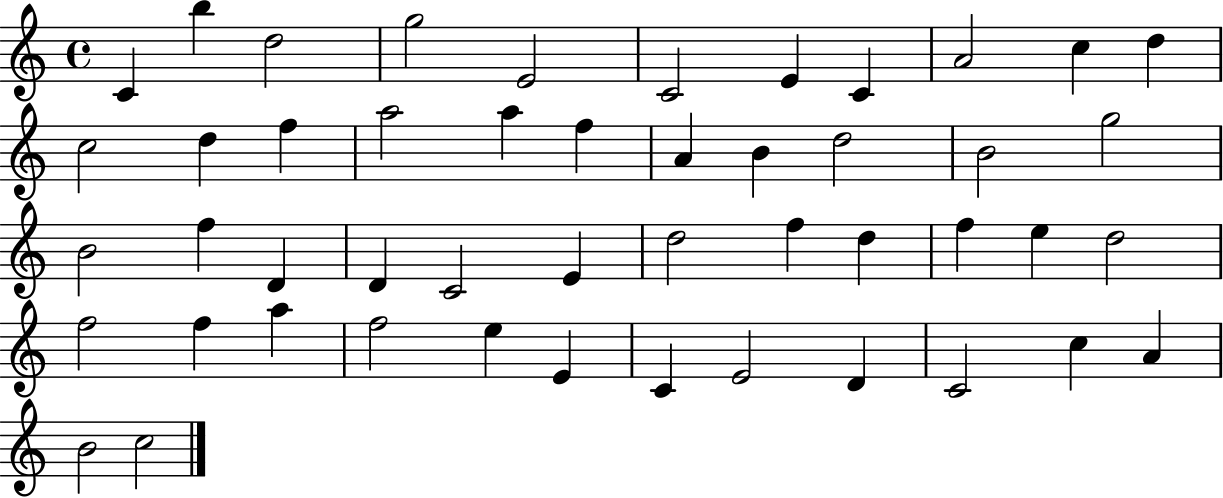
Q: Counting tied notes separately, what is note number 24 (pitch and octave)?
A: F5